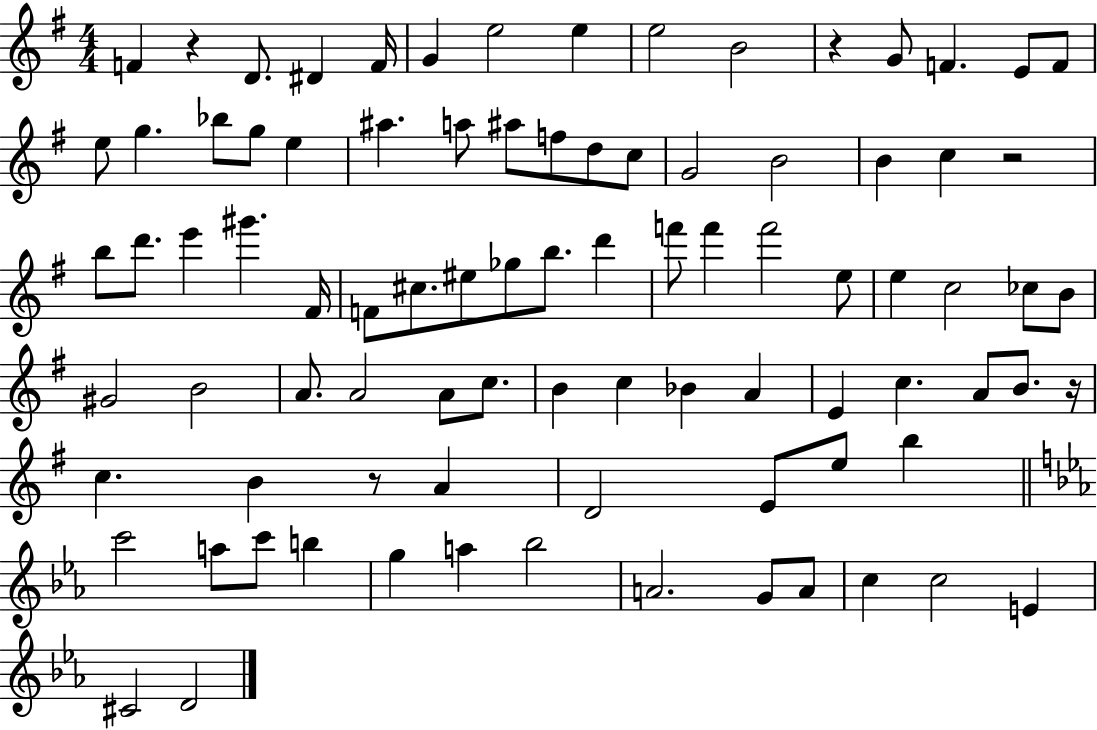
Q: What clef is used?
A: treble